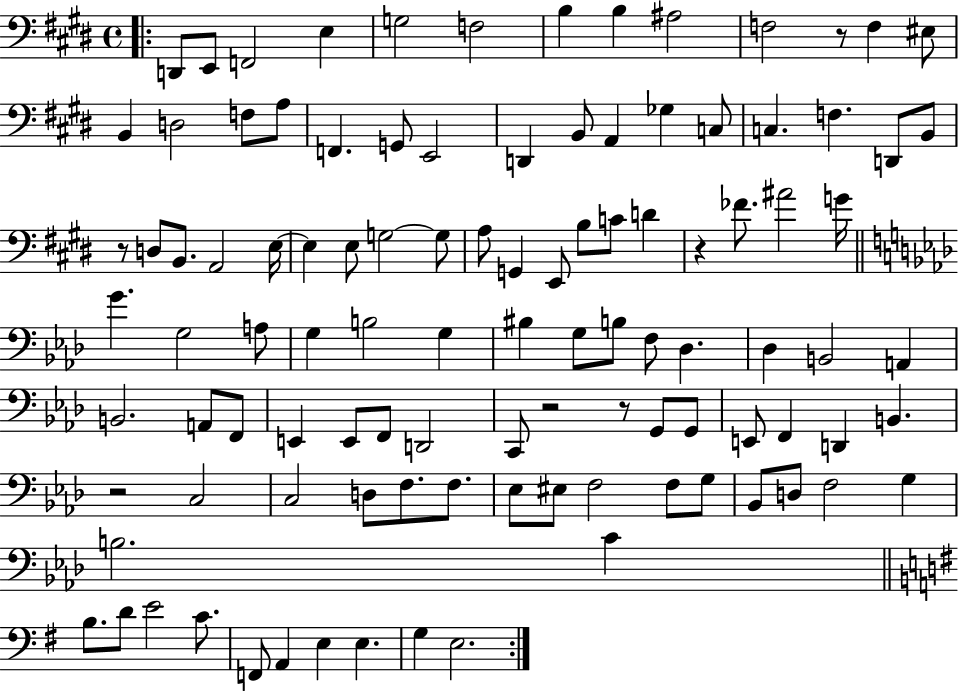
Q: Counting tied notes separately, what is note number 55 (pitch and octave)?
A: F3